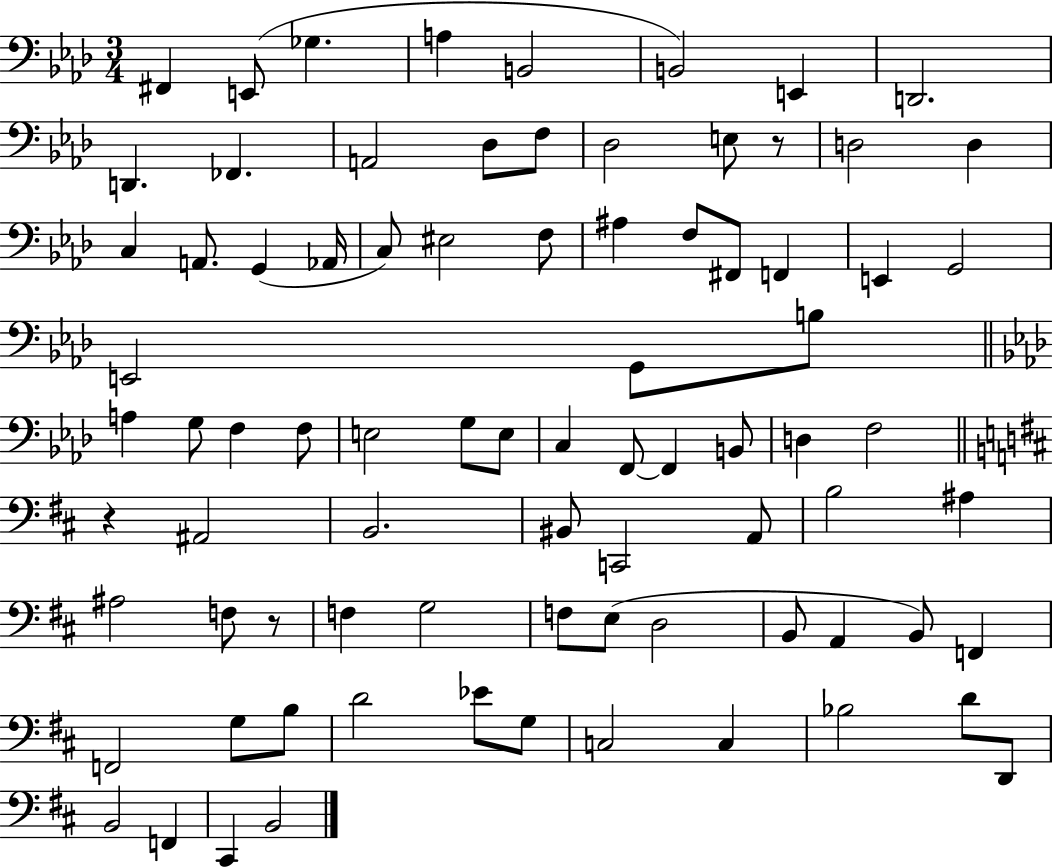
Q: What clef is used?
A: bass